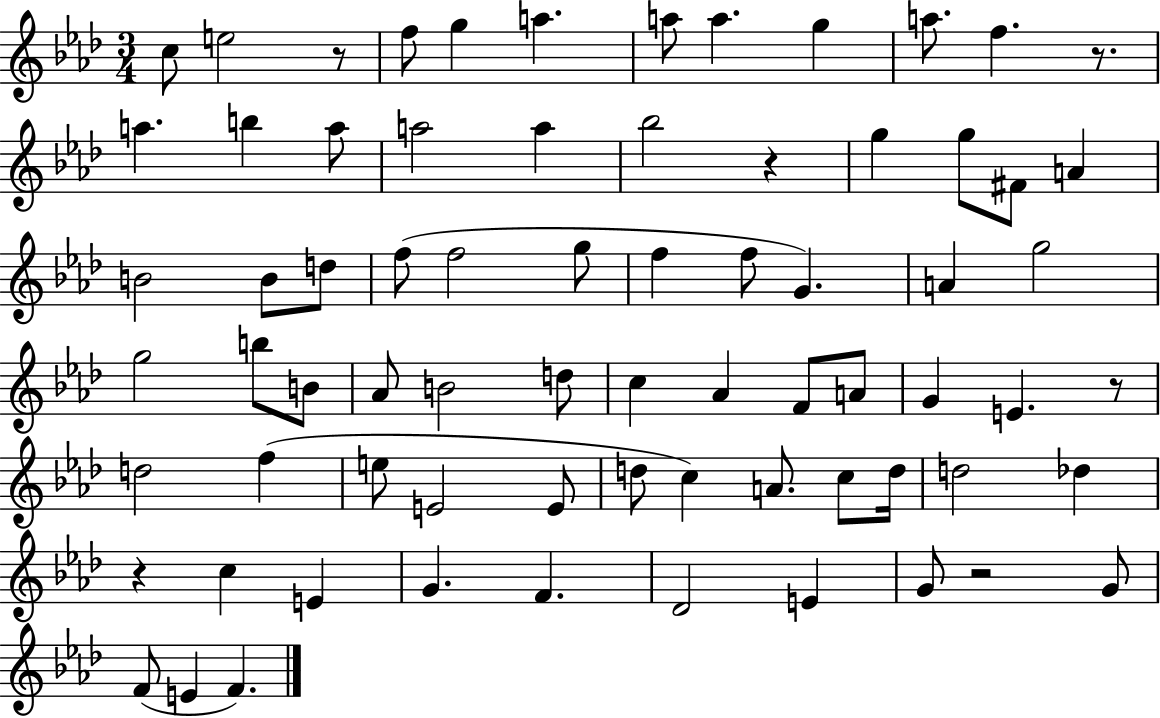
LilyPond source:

{
  \clef treble
  \numericTimeSignature
  \time 3/4
  \key aes \major
  c''8 e''2 r8 | f''8 g''4 a''4. | a''8 a''4. g''4 | a''8. f''4. r8. | \break a''4. b''4 a''8 | a''2 a''4 | bes''2 r4 | g''4 g''8 fis'8 a'4 | \break b'2 b'8 d''8 | f''8( f''2 g''8 | f''4 f''8 g'4.) | a'4 g''2 | \break g''2 b''8 b'8 | aes'8 b'2 d''8 | c''4 aes'4 f'8 a'8 | g'4 e'4. r8 | \break d''2 f''4( | e''8 e'2 e'8 | d''8 c''4) a'8. c''8 d''16 | d''2 des''4 | \break r4 c''4 e'4 | g'4. f'4. | des'2 e'4 | g'8 r2 g'8 | \break f'8( e'4 f'4.) | \bar "|."
}